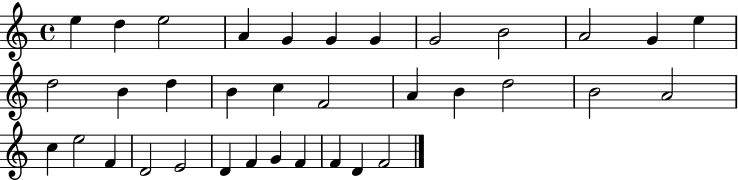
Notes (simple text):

E5/q D5/q E5/h A4/q G4/q G4/q G4/q G4/h B4/h A4/h G4/q E5/q D5/h B4/q D5/q B4/q C5/q F4/h A4/q B4/q D5/h B4/h A4/h C5/q E5/h F4/q D4/h E4/h D4/q F4/q G4/q F4/q F4/q D4/q F4/h